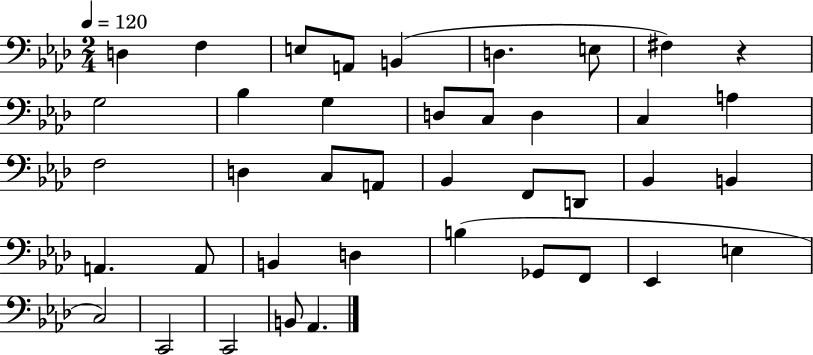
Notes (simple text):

D3/q F3/q E3/e A2/e B2/q D3/q. E3/e F#3/q R/q G3/h Bb3/q G3/q D3/e C3/e D3/q C3/q A3/q F3/h D3/q C3/e A2/e Bb2/q F2/e D2/e Bb2/q B2/q A2/q. A2/e B2/q D3/q B3/q Gb2/e F2/e Eb2/q E3/q C3/h C2/h C2/h B2/e Ab2/q.